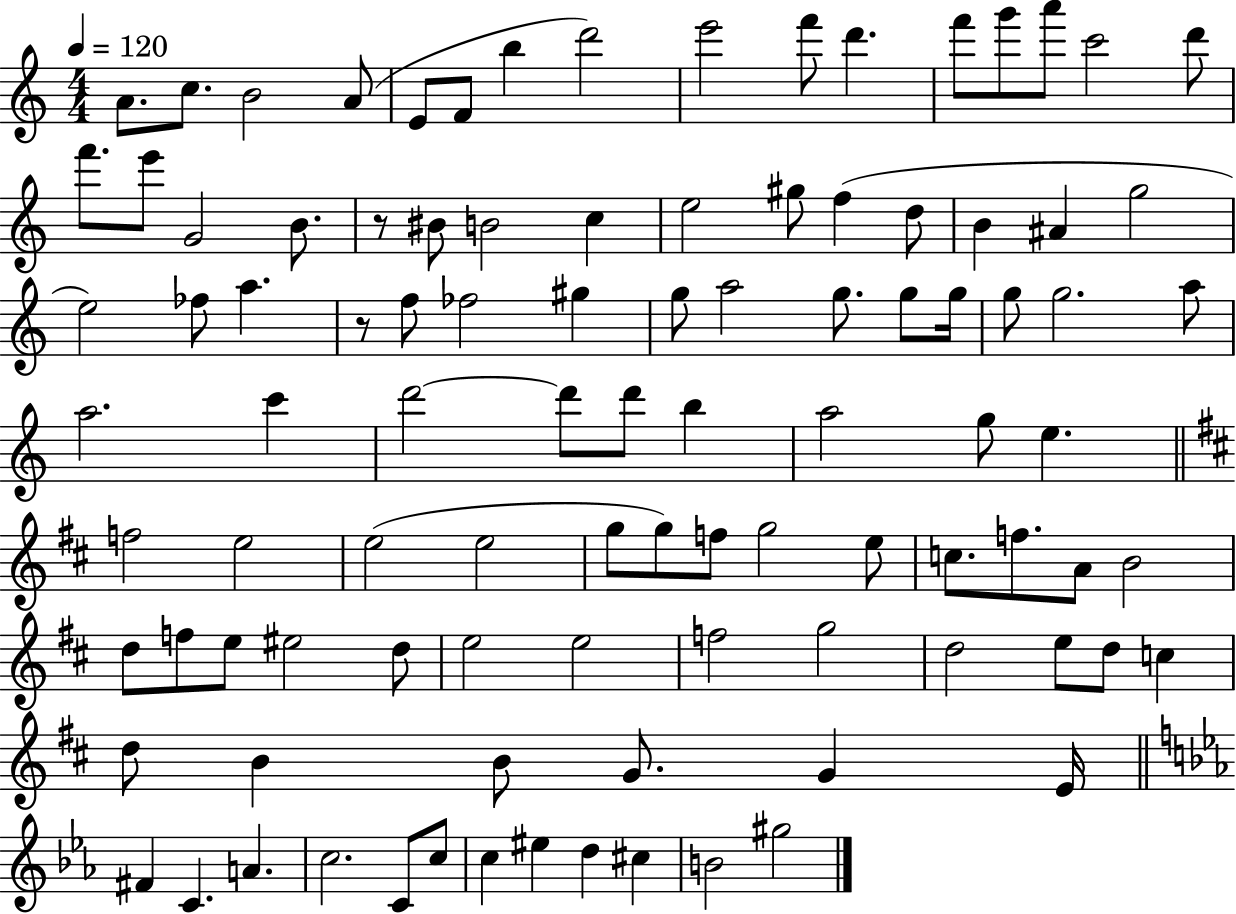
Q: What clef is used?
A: treble